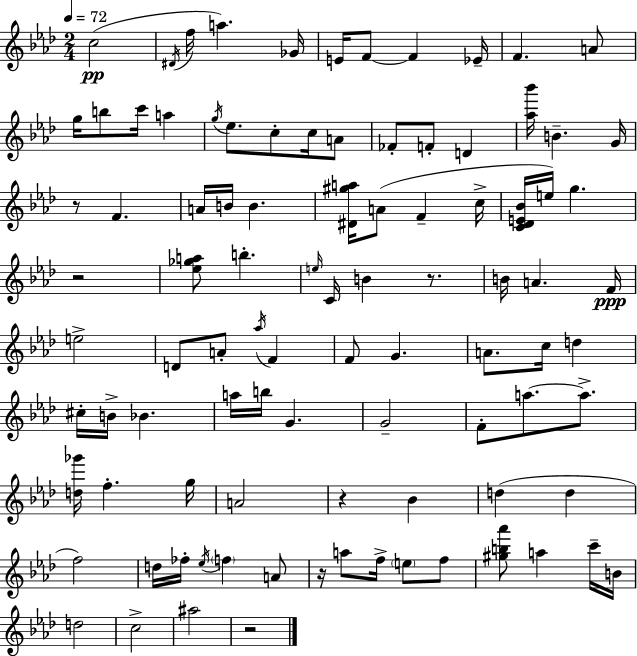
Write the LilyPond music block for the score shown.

{
  \clef treble
  \numericTimeSignature
  \time 2/4
  \key f \minor
  \tempo 4 = 72
  c''2(\pp | \acciaccatura { dis'16 } f''16 a''4.) ges'16 | e'16 f'8~ f'4 ees'16-- | f'4. a'8 | \break g''16 b''8 c'''16 a''4 | \acciaccatura { g''16 } ees''8. c''8-. c''16 a'8 | fes'8-. f'8-. d'4 | <aes'' bes'''>16 b'4.-- g'16 | \break r8 f'4. | a'16 b'16 b'4. | <dis' gis'' a''>16 a'8( f'4-- c''16-> | <c' des' e' bes'>16 e''16) g''4. | \break r2 | <ees'' ges'' a''>8 b''4.-. | \grace { e''16 } c'16 b'4 r8. | b'16 a'4. f'16\ppp | \break e''2-> | d'8 a'8-. \acciaccatura { aes''16 } f'4 | f'8 g'4. | a'8. c''16 d''4 | \break cis''16-. b'16-> bes'4. | a''16 b''16 g'4. | g'2-- | f'8-. a''8.~ a''8.-> | \break <d'' ges'''>16 f''4.-. g''16 | a'2 | r4 bes'4 | d''4( d''4 | \break f''2) | d''16 fes''16-. \acciaccatura { ees''16 } \parenthesize f''4 a'8 | r16 a''8 f''16-> \parenthesize e''8 f''8 | <gis'' b'' aes'''>8 a''4 c'''16-- b'16 | \break d''2 | c''2-> | ais''2 | r2 | \break \bar "|."
}